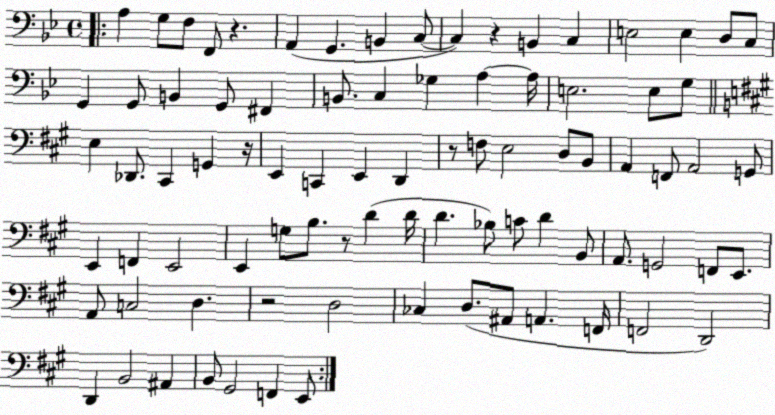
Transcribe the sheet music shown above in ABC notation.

X:1
T:
M:C
L:1/8
K:Bb clef=bass
|: A,2 G, F, F,, z3 | (A,,2 G,,3 =B,,2 C,- | C,2) z2 =B,,2 C,2 | =E,4 =E,2 D, C, |
G,,2 G,, =B,,2 G,, ^F,,2 | =B,,3/2 C,2 _G,2 A,2- A,/2 | =E,6 =E, G, ||
K:A clef=bass
E,2 _D,,3/2 C,,2 =G,,2 z/2 | E,,2 =C,,2 E,,2 D,,2 | z =F, E,4 D, B,, | A,,2 =F,, A,,4 =G,, |
E,,2 =F,,2 E,,4 | E,,2 =G, B,3/2 z (D2 D/2 | D3 _B,) =C D2 =B,, | A,,3/2 =G,,4 =F,, E,,3/2 |
A,, =C,4 D,3 | z4 D,4 | _C,2 (D,3/2 ^A,, =A,,3 =F,,/2 | =F,,4 D,,4) |
D,,2 B,,4 ^A,,2 | B,, G,,4 =F,,2 E,, :|